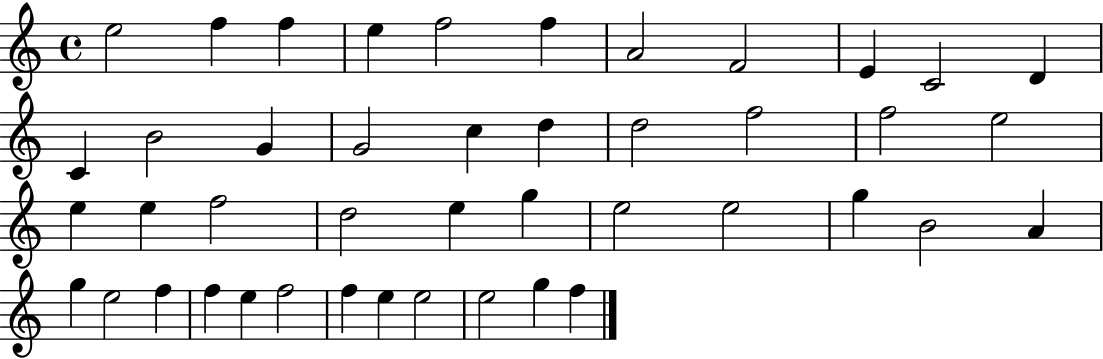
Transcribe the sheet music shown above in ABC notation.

X:1
T:
M:C
L:1/8
K:C
e4 f2 f2 | e2 f4 f2 | A4 F4 | E2 C4 D2 |
C2 B4 G2 | G4 c2 d2 | d4 f4 | f4 e4 |
e2 e2 f4 | d4 e2 g2 | e4 e4 | g2 B4 A2 |
g2 e4 f2 | f2 e2 f4 | f2 e2 e4 | e4 g2 f2 |]